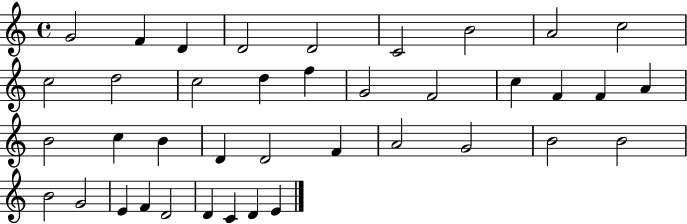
G4/h F4/q D4/q D4/h D4/h C4/h B4/h A4/h C5/h C5/h D5/h C5/h D5/q F5/q G4/h F4/h C5/q F4/q F4/q A4/q B4/h C5/q B4/q D4/q D4/h F4/q A4/h G4/h B4/h B4/h B4/h G4/h E4/q F4/q D4/h D4/q C4/q D4/q E4/q